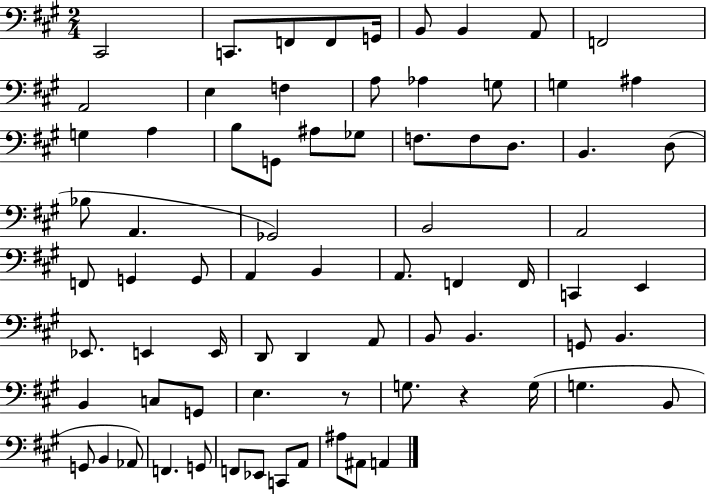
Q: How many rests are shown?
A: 2